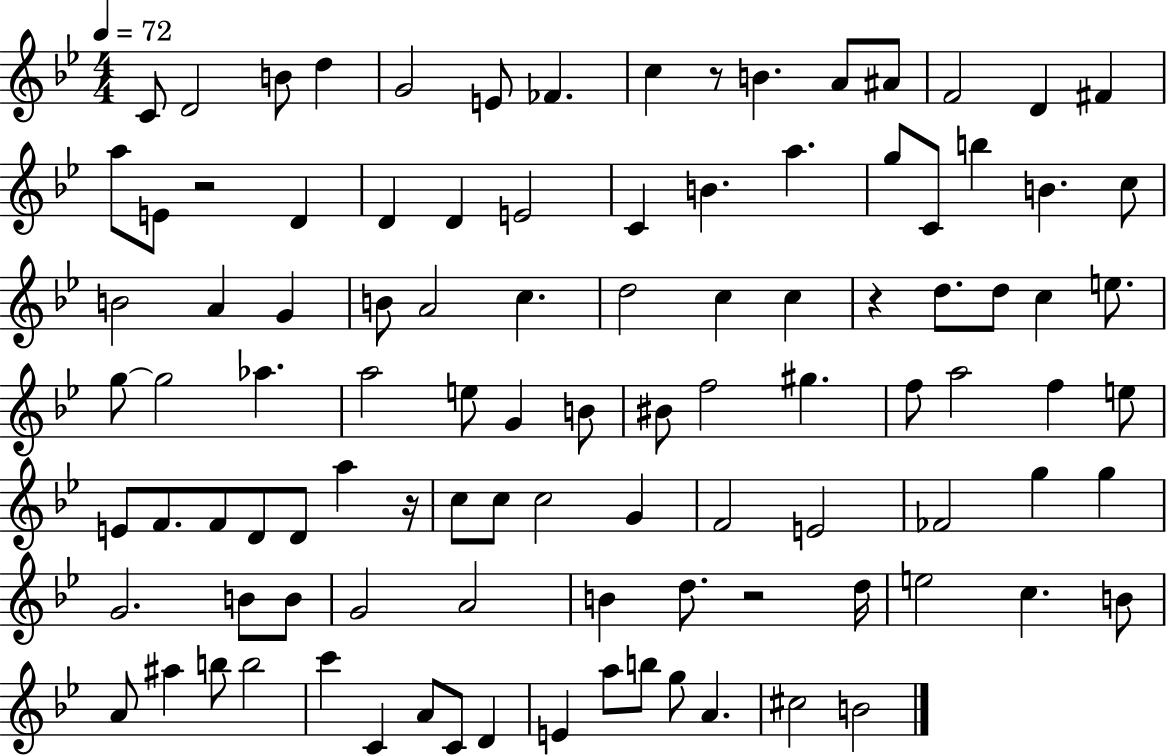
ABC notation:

X:1
T:
M:4/4
L:1/8
Q:1/4=72
K:Bb
C D4 =B d2 | G4 =E _F3 | c2 z =B3 A ^A | F4 D2 ^F2 |
a =E z4 D2 | D2 D2 =E4 | C2 =B3 a3 | g C =b2 =B3 c |
=B4 A2 G2 | =B A4 c3 | d4 c2 c2 | z2 d3/2 d c2 =e3/2 |
g- g4 _a3 | a4 =e G2 =B | ^B f4 ^g3 | f a4 f2 =e |
=E F3/2 F D D a2 z/2 | c c c4 G2 | F4 =E4 | _F4 g2 g2 |
G6 =B =B | G4 A4 | =B2 d3/2 z4 d/2 | =e4 c3 =B |
A ^a2 =b =b4 | c'2 C2 A C D2 | =E2 a =b g A3 | ^c4 =B4 |]